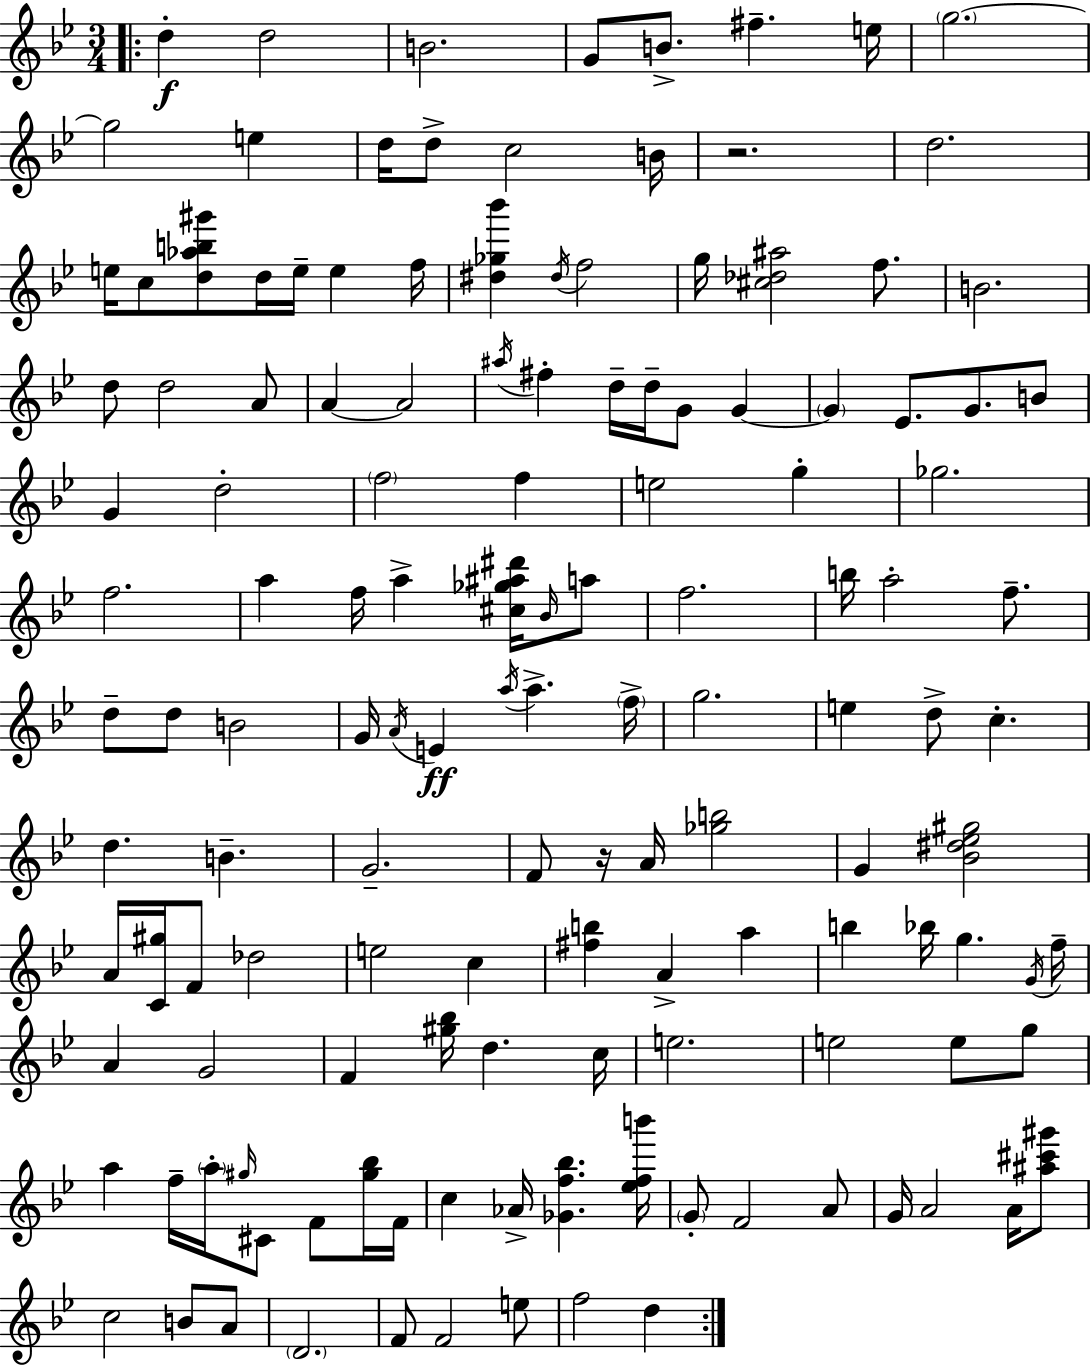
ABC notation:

X:1
T:
M:3/4
L:1/8
K:Gm
|: !f!.d2 d4 | =B6 | G !accent!=B3/2 !tenuto!^f3 =e/2 | g6- |
g4 =e2 | d/2 !accent!d c4 =B/2 | z6 | d6 |
=e/2 c [d_a=b^g'] d/2 !tenuto!=e/2 =e2 f/2 | [^d_gb']2 {/^d/2} f4 | g/2 [^c_d^a]4 f3/2 | =B6 |
d d4 A | A2- A4 | {/^a/2} .^f2 !tenuto!d/2 !tenuto!d/2 G G2- | G2 E3/2 G3/2 =B |
G2 .d4 | f4 f2 | =e4 .g2 | _g6 |
f6 | a2 f/2 !accent!a2 [^c_g^a^d']/2 {B/2} =a | f6 | =b/2 .a4 !tenuto!f3/2 |
!tenuto!d d =B4 | G/2 {/A/2} !ff!=E2 {/a/2} !accent!a3 !accent!f/2 | g6 | =e2 !accent!d .c3 |
d3 !tenuto!=B3 | !tenuto!G6 | F z/2 A/2 [_g=b]4 | G2 [B^de^g]4 |
A/2 [C^g]/2 F _d4 | =e4 c2 | [^f=b]2 !accent!A2 a2 | =b2 _b/2 g3 {/G/2} !tenuto!f/2 |
A2 G4 | F2 [^gb]/2 d3 c/2 | =e6 | =e4 =e g |
a2 !tenuto!f/2 .a/2 {^g/2} ^C F [^gb]/2 F/2 | c2 !accent!_A/2 [_Gfb]3 [ef=b']/2 | .G F4 A | G/2 A4 A/2 [^a^c'^g'] |
c4 =B A | D6 | F F4 =e | f4 d2 :|